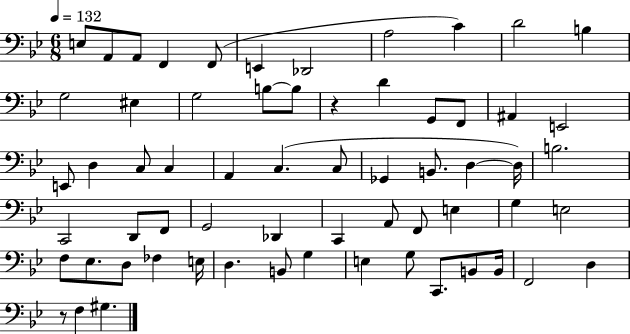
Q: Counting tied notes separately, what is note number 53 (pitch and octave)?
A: E3